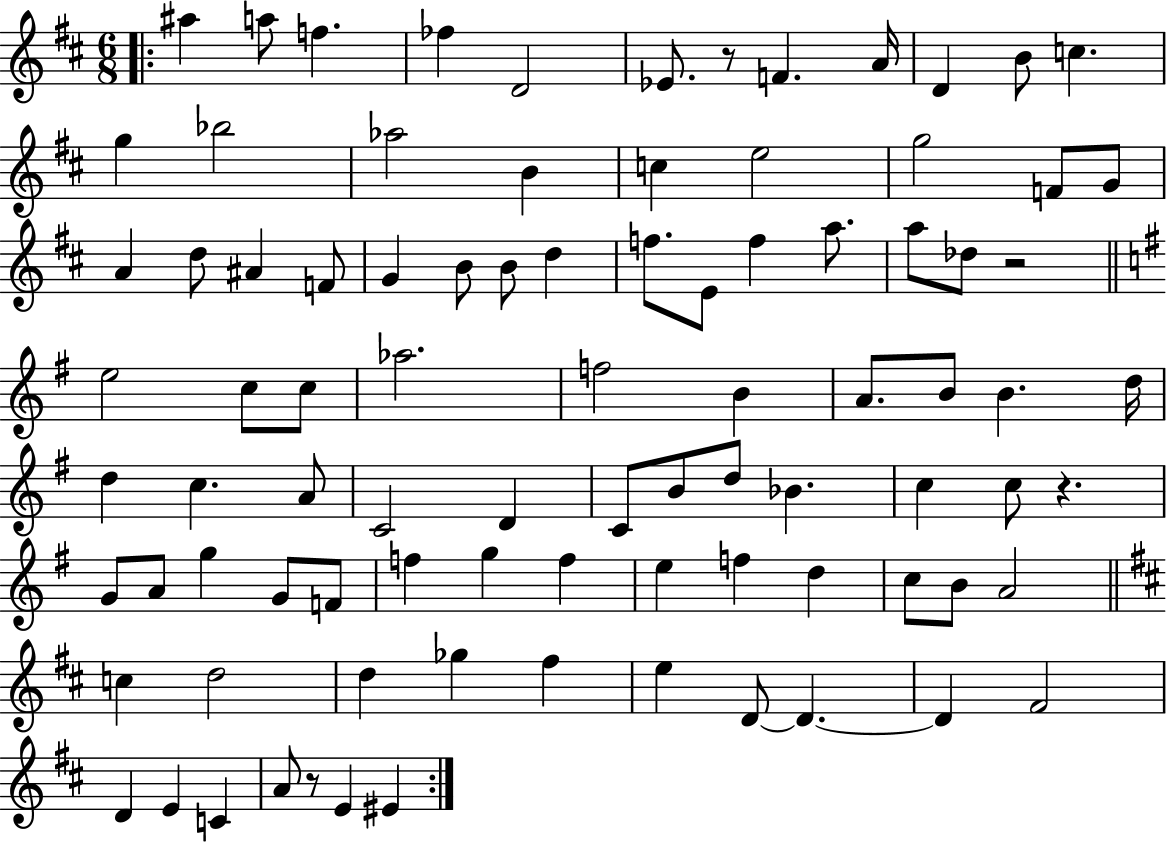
A#5/q A5/e F5/q. Fb5/q D4/h Eb4/e. R/e F4/q. A4/s D4/q B4/e C5/q. G5/q Bb5/h Ab5/h B4/q C5/q E5/h G5/h F4/e G4/e A4/q D5/e A#4/q F4/e G4/q B4/e B4/e D5/q F5/e. E4/e F5/q A5/e. A5/e Db5/e R/h E5/h C5/e C5/e Ab5/h. F5/h B4/q A4/e. B4/e B4/q. D5/s D5/q C5/q. A4/e C4/h D4/q C4/e B4/e D5/e Bb4/q. C5/q C5/e R/q. G4/e A4/e G5/q G4/e F4/e F5/q G5/q F5/q E5/q F5/q D5/q C5/e B4/e A4/h C5/q D5/h D5/q Gb5/q F#5/q E5/q D4/e D4/q. D4/q F#4/h D4/q E4/q C4/q A4/e R/e E4/q E#4/q